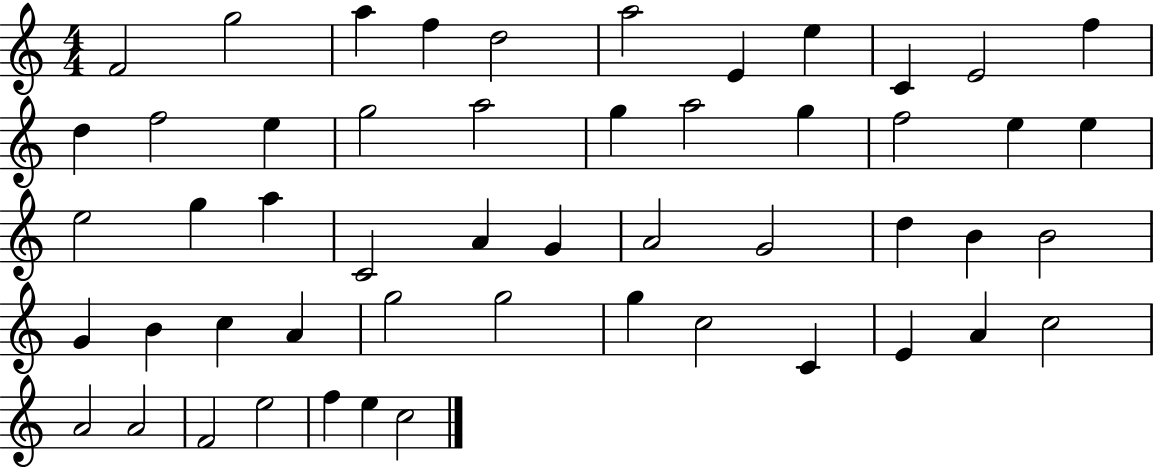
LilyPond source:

{
  \clef treble
  \numericTimeSignature
  \time 4/4
  \key c \major
  f'2 g''2 | a''4 f''4 d''2 | a''2 e'4 e''4 | c'4 e'2 f''4 | \break d''4 f''2 e''4 | g''2 a''2 | g''4 a''2 g''4 | f''2 e''4 e''4 | \break e''2 g''4 a''4 | c'2 a'4 g'4 | a'2 g'2 | d''4 b'4 b'2 | \break g'4 b'4 c''4 a'4 | g''2 g''2 | g''4 c''2 c'4 | e'4 a'4 c''2 | \break a'2 a'2 | f'2 e''2 | f''4 e''4 c''2 | \bar "|."
}